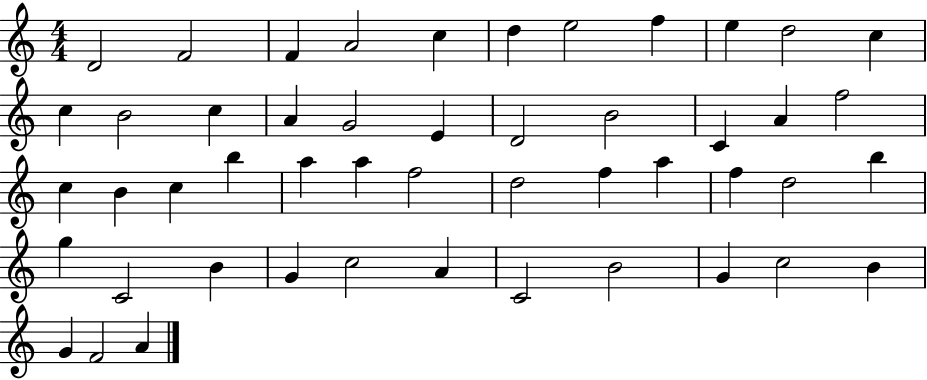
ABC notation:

X:1
T:
M:4/4
L:1/8
K:C
D4 F4 | F2 A4 c2 | d2 e4 f2 | e2 d4 c2 |
c2 B4 c2 | A2 G4 E2 | D4 B4 | C2 A2 f4 |
c2 B2 c2 b2 | a2 a2 f4 | d4 f2 a2 | f2 d4 b2 |
g2 C4 B2 | G2 c4 A2 | C4 B4 | G2 c4 B2 |
G2 F4 A2 |]